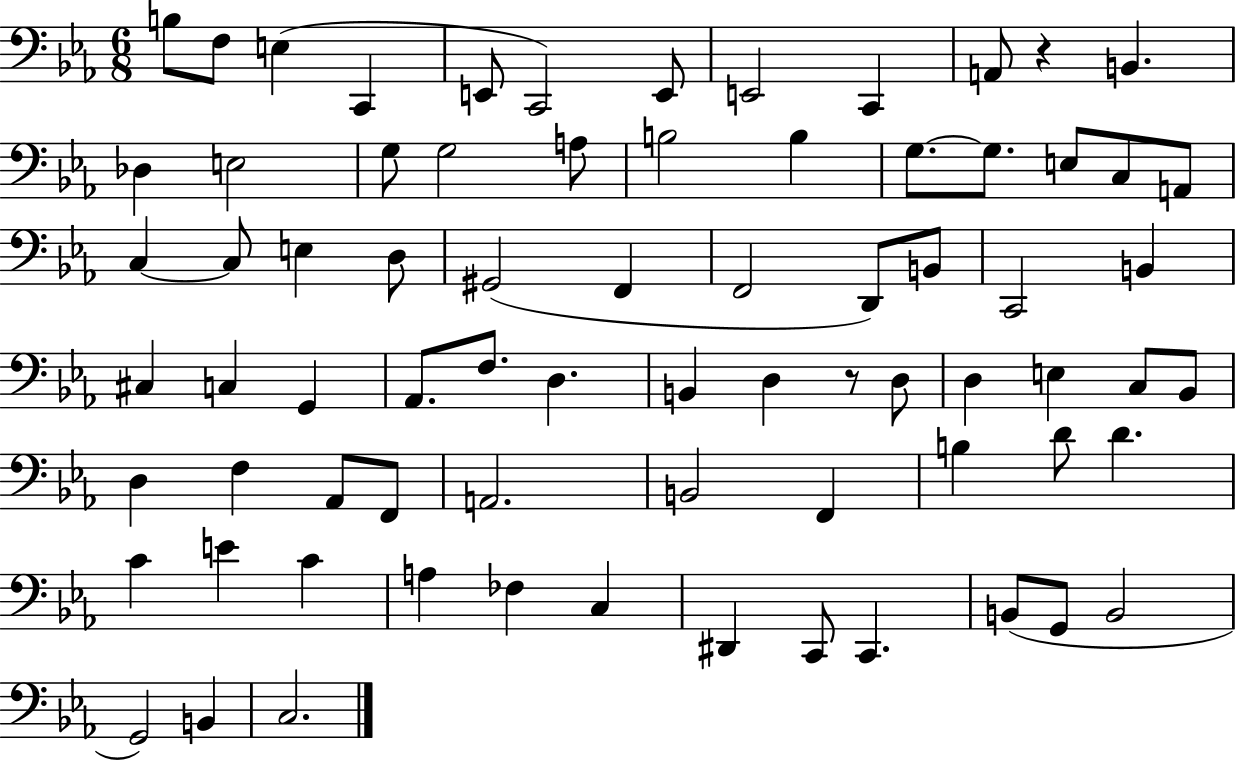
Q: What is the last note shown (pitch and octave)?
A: C3